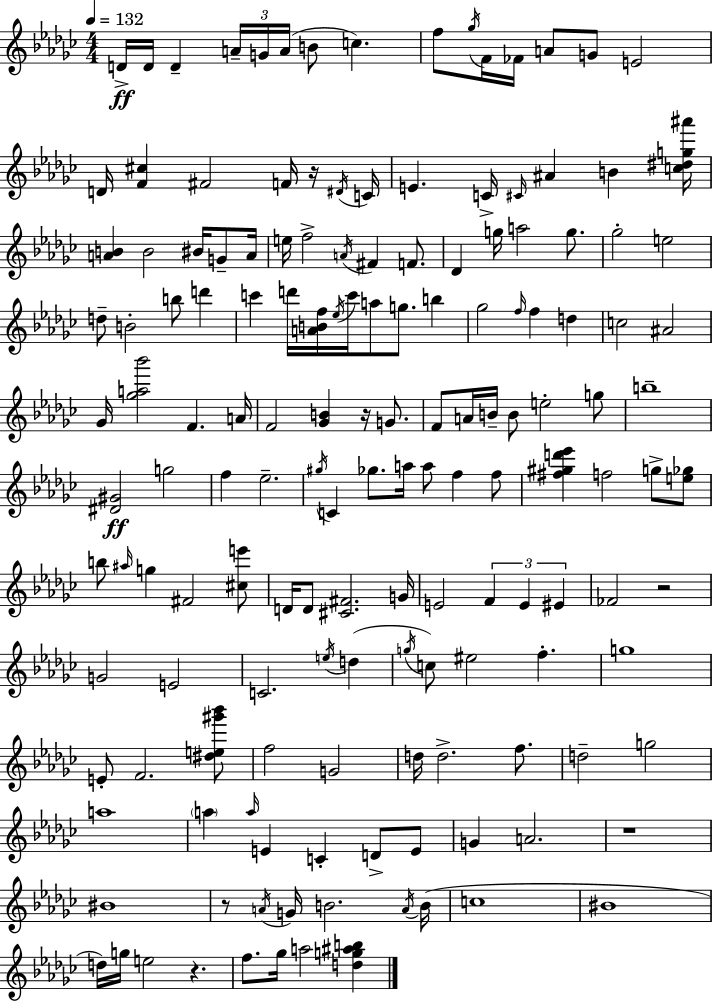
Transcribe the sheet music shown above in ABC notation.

X:1
T:
M:4/4
L:1/8
Q:1/4=132
K:Ebm
!ff!!accent!=D/2 =D/2 !tenuto!=D2 (3!tenuto!=A/2 =G/2 (=A/2 =B =c3) | f {/g/2} F/2 _F/2 =A =G =E4 | =D/2 [F^c]2 ^F4 =F/2 z/2 {/^D/2} =C/2 | =E3 !accent!=C/2 {^C/2} ^A2 =B2 [=c^d=g^a']/2 |
[=A=B]2 =B4 ^B/2 !tenuto!=G =A/2 | =e/2 !accent!f4 {/=A/2} ^F2 =F3/2 | D2 =g/2 =a4 =g3/2 | .g4 =e4 |
!tenuto!=d .=B4 =b =d'2 | =c'2 =d'/2 [=A=Bf]/2 {/e/2} =c'/2 =a =g3/2 =b2 | g4 {f/2} f2 =d2 | =c4 ^A4 |
G/2 [g=ab']4 F3 =A/2 | F4 [G=B]2 z/2 =G3/2 | F =A/2 !tenuto!=B/2 =B .=e4 =g | !tenuto!=b8 |
!ff![^D^G]4 =g4 | f2 !tenuto!e6 | {/^g/2} =C2 _g3/2 =a/2 =a f2 f | [^f^g=d'e']2 =f4 !accent!=g [=e_g] |
=b {^a/2} =g2 ^F4 [^c=e'] | =D/2 =D [^C^F]6 =G/2 | =E4 (3F2 =E2 ^E2 | _F4 z4 |
=G4 =E4 | =C6 {/=e/2} (=d2 | {/=g/2} =c) ^e4 .f3 | =g8 |
.=E F6 [^d=e^g'b'] | f4 =G4 | =d/2 !accent!=d6 f3/2 | !tenuto!=d4 =g4 |
=a8 | =a2 {=a/2} =E2 .=C2 !accent!=D =E | =G2 =A6 | z8 |
^B8 | z {/=A/2} =G/2 =B6 {/=A/2} (=B/2 | =c8 | ^B8 |
=d/2) =g/2 =e4 z3 | f3/2 g/2 =a4 [=d=g^a=b]2 |]